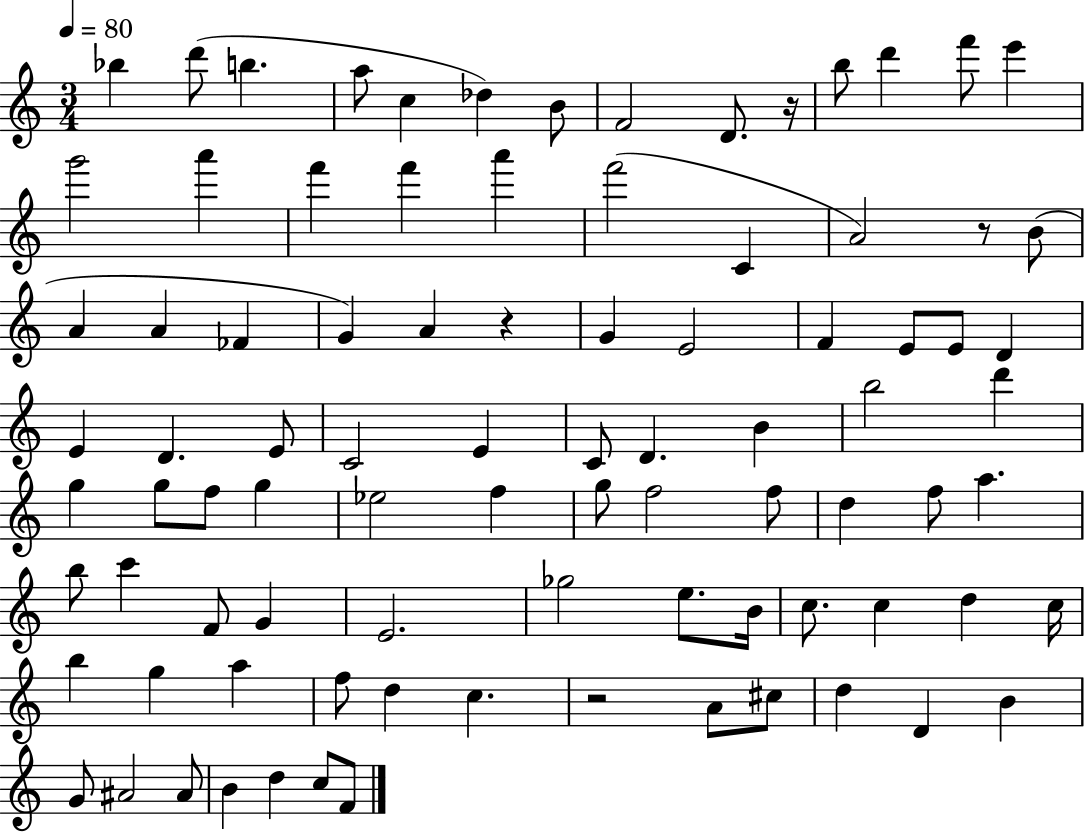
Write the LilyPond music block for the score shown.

{
  \clef treble
  \numericTimeSignature
  \time 3/4
  \key c \major
  \tempo 4 = 80
  bes''4 d'''8( b''4. | a''8 c''4 des''4) b'8 | f'2 d'8. r16 | b''8 d'''4 f'''8 e'''4 | \break g'''2 a'''4 | f'''4 f'''4 a'''4 | f'''2( c'4 | a'2) r8 b'8( | \break a'4 a'4 fes'4 | g'4) a'4 r4 | g'4 e'2 | f'4 e'8 e'8 d'4 | \break e'4 d'4. e'8 | c'2 e'4 | c'8 d'4. b'4 | b''2 d'''4 | \break g''4 g''8 f''8 g''4 | ees''2 f''4 | g''8 f''2 f''8 | d''4 f''8 a''4. | \break b''8 c'''4 f'8 g'4 | e'2. | ges''2 e''8. b'16 | c''8. c''4 d''4 c''16 | \break b''4 g''4 a''4 | f''8 d''4 c''4. | r2 a'8 cis''8 | d''4 d'4 b'4 | \break g'8 ais'2 ais'8 | b'4 d''4 c''8 f'8 | \bar "|."
}